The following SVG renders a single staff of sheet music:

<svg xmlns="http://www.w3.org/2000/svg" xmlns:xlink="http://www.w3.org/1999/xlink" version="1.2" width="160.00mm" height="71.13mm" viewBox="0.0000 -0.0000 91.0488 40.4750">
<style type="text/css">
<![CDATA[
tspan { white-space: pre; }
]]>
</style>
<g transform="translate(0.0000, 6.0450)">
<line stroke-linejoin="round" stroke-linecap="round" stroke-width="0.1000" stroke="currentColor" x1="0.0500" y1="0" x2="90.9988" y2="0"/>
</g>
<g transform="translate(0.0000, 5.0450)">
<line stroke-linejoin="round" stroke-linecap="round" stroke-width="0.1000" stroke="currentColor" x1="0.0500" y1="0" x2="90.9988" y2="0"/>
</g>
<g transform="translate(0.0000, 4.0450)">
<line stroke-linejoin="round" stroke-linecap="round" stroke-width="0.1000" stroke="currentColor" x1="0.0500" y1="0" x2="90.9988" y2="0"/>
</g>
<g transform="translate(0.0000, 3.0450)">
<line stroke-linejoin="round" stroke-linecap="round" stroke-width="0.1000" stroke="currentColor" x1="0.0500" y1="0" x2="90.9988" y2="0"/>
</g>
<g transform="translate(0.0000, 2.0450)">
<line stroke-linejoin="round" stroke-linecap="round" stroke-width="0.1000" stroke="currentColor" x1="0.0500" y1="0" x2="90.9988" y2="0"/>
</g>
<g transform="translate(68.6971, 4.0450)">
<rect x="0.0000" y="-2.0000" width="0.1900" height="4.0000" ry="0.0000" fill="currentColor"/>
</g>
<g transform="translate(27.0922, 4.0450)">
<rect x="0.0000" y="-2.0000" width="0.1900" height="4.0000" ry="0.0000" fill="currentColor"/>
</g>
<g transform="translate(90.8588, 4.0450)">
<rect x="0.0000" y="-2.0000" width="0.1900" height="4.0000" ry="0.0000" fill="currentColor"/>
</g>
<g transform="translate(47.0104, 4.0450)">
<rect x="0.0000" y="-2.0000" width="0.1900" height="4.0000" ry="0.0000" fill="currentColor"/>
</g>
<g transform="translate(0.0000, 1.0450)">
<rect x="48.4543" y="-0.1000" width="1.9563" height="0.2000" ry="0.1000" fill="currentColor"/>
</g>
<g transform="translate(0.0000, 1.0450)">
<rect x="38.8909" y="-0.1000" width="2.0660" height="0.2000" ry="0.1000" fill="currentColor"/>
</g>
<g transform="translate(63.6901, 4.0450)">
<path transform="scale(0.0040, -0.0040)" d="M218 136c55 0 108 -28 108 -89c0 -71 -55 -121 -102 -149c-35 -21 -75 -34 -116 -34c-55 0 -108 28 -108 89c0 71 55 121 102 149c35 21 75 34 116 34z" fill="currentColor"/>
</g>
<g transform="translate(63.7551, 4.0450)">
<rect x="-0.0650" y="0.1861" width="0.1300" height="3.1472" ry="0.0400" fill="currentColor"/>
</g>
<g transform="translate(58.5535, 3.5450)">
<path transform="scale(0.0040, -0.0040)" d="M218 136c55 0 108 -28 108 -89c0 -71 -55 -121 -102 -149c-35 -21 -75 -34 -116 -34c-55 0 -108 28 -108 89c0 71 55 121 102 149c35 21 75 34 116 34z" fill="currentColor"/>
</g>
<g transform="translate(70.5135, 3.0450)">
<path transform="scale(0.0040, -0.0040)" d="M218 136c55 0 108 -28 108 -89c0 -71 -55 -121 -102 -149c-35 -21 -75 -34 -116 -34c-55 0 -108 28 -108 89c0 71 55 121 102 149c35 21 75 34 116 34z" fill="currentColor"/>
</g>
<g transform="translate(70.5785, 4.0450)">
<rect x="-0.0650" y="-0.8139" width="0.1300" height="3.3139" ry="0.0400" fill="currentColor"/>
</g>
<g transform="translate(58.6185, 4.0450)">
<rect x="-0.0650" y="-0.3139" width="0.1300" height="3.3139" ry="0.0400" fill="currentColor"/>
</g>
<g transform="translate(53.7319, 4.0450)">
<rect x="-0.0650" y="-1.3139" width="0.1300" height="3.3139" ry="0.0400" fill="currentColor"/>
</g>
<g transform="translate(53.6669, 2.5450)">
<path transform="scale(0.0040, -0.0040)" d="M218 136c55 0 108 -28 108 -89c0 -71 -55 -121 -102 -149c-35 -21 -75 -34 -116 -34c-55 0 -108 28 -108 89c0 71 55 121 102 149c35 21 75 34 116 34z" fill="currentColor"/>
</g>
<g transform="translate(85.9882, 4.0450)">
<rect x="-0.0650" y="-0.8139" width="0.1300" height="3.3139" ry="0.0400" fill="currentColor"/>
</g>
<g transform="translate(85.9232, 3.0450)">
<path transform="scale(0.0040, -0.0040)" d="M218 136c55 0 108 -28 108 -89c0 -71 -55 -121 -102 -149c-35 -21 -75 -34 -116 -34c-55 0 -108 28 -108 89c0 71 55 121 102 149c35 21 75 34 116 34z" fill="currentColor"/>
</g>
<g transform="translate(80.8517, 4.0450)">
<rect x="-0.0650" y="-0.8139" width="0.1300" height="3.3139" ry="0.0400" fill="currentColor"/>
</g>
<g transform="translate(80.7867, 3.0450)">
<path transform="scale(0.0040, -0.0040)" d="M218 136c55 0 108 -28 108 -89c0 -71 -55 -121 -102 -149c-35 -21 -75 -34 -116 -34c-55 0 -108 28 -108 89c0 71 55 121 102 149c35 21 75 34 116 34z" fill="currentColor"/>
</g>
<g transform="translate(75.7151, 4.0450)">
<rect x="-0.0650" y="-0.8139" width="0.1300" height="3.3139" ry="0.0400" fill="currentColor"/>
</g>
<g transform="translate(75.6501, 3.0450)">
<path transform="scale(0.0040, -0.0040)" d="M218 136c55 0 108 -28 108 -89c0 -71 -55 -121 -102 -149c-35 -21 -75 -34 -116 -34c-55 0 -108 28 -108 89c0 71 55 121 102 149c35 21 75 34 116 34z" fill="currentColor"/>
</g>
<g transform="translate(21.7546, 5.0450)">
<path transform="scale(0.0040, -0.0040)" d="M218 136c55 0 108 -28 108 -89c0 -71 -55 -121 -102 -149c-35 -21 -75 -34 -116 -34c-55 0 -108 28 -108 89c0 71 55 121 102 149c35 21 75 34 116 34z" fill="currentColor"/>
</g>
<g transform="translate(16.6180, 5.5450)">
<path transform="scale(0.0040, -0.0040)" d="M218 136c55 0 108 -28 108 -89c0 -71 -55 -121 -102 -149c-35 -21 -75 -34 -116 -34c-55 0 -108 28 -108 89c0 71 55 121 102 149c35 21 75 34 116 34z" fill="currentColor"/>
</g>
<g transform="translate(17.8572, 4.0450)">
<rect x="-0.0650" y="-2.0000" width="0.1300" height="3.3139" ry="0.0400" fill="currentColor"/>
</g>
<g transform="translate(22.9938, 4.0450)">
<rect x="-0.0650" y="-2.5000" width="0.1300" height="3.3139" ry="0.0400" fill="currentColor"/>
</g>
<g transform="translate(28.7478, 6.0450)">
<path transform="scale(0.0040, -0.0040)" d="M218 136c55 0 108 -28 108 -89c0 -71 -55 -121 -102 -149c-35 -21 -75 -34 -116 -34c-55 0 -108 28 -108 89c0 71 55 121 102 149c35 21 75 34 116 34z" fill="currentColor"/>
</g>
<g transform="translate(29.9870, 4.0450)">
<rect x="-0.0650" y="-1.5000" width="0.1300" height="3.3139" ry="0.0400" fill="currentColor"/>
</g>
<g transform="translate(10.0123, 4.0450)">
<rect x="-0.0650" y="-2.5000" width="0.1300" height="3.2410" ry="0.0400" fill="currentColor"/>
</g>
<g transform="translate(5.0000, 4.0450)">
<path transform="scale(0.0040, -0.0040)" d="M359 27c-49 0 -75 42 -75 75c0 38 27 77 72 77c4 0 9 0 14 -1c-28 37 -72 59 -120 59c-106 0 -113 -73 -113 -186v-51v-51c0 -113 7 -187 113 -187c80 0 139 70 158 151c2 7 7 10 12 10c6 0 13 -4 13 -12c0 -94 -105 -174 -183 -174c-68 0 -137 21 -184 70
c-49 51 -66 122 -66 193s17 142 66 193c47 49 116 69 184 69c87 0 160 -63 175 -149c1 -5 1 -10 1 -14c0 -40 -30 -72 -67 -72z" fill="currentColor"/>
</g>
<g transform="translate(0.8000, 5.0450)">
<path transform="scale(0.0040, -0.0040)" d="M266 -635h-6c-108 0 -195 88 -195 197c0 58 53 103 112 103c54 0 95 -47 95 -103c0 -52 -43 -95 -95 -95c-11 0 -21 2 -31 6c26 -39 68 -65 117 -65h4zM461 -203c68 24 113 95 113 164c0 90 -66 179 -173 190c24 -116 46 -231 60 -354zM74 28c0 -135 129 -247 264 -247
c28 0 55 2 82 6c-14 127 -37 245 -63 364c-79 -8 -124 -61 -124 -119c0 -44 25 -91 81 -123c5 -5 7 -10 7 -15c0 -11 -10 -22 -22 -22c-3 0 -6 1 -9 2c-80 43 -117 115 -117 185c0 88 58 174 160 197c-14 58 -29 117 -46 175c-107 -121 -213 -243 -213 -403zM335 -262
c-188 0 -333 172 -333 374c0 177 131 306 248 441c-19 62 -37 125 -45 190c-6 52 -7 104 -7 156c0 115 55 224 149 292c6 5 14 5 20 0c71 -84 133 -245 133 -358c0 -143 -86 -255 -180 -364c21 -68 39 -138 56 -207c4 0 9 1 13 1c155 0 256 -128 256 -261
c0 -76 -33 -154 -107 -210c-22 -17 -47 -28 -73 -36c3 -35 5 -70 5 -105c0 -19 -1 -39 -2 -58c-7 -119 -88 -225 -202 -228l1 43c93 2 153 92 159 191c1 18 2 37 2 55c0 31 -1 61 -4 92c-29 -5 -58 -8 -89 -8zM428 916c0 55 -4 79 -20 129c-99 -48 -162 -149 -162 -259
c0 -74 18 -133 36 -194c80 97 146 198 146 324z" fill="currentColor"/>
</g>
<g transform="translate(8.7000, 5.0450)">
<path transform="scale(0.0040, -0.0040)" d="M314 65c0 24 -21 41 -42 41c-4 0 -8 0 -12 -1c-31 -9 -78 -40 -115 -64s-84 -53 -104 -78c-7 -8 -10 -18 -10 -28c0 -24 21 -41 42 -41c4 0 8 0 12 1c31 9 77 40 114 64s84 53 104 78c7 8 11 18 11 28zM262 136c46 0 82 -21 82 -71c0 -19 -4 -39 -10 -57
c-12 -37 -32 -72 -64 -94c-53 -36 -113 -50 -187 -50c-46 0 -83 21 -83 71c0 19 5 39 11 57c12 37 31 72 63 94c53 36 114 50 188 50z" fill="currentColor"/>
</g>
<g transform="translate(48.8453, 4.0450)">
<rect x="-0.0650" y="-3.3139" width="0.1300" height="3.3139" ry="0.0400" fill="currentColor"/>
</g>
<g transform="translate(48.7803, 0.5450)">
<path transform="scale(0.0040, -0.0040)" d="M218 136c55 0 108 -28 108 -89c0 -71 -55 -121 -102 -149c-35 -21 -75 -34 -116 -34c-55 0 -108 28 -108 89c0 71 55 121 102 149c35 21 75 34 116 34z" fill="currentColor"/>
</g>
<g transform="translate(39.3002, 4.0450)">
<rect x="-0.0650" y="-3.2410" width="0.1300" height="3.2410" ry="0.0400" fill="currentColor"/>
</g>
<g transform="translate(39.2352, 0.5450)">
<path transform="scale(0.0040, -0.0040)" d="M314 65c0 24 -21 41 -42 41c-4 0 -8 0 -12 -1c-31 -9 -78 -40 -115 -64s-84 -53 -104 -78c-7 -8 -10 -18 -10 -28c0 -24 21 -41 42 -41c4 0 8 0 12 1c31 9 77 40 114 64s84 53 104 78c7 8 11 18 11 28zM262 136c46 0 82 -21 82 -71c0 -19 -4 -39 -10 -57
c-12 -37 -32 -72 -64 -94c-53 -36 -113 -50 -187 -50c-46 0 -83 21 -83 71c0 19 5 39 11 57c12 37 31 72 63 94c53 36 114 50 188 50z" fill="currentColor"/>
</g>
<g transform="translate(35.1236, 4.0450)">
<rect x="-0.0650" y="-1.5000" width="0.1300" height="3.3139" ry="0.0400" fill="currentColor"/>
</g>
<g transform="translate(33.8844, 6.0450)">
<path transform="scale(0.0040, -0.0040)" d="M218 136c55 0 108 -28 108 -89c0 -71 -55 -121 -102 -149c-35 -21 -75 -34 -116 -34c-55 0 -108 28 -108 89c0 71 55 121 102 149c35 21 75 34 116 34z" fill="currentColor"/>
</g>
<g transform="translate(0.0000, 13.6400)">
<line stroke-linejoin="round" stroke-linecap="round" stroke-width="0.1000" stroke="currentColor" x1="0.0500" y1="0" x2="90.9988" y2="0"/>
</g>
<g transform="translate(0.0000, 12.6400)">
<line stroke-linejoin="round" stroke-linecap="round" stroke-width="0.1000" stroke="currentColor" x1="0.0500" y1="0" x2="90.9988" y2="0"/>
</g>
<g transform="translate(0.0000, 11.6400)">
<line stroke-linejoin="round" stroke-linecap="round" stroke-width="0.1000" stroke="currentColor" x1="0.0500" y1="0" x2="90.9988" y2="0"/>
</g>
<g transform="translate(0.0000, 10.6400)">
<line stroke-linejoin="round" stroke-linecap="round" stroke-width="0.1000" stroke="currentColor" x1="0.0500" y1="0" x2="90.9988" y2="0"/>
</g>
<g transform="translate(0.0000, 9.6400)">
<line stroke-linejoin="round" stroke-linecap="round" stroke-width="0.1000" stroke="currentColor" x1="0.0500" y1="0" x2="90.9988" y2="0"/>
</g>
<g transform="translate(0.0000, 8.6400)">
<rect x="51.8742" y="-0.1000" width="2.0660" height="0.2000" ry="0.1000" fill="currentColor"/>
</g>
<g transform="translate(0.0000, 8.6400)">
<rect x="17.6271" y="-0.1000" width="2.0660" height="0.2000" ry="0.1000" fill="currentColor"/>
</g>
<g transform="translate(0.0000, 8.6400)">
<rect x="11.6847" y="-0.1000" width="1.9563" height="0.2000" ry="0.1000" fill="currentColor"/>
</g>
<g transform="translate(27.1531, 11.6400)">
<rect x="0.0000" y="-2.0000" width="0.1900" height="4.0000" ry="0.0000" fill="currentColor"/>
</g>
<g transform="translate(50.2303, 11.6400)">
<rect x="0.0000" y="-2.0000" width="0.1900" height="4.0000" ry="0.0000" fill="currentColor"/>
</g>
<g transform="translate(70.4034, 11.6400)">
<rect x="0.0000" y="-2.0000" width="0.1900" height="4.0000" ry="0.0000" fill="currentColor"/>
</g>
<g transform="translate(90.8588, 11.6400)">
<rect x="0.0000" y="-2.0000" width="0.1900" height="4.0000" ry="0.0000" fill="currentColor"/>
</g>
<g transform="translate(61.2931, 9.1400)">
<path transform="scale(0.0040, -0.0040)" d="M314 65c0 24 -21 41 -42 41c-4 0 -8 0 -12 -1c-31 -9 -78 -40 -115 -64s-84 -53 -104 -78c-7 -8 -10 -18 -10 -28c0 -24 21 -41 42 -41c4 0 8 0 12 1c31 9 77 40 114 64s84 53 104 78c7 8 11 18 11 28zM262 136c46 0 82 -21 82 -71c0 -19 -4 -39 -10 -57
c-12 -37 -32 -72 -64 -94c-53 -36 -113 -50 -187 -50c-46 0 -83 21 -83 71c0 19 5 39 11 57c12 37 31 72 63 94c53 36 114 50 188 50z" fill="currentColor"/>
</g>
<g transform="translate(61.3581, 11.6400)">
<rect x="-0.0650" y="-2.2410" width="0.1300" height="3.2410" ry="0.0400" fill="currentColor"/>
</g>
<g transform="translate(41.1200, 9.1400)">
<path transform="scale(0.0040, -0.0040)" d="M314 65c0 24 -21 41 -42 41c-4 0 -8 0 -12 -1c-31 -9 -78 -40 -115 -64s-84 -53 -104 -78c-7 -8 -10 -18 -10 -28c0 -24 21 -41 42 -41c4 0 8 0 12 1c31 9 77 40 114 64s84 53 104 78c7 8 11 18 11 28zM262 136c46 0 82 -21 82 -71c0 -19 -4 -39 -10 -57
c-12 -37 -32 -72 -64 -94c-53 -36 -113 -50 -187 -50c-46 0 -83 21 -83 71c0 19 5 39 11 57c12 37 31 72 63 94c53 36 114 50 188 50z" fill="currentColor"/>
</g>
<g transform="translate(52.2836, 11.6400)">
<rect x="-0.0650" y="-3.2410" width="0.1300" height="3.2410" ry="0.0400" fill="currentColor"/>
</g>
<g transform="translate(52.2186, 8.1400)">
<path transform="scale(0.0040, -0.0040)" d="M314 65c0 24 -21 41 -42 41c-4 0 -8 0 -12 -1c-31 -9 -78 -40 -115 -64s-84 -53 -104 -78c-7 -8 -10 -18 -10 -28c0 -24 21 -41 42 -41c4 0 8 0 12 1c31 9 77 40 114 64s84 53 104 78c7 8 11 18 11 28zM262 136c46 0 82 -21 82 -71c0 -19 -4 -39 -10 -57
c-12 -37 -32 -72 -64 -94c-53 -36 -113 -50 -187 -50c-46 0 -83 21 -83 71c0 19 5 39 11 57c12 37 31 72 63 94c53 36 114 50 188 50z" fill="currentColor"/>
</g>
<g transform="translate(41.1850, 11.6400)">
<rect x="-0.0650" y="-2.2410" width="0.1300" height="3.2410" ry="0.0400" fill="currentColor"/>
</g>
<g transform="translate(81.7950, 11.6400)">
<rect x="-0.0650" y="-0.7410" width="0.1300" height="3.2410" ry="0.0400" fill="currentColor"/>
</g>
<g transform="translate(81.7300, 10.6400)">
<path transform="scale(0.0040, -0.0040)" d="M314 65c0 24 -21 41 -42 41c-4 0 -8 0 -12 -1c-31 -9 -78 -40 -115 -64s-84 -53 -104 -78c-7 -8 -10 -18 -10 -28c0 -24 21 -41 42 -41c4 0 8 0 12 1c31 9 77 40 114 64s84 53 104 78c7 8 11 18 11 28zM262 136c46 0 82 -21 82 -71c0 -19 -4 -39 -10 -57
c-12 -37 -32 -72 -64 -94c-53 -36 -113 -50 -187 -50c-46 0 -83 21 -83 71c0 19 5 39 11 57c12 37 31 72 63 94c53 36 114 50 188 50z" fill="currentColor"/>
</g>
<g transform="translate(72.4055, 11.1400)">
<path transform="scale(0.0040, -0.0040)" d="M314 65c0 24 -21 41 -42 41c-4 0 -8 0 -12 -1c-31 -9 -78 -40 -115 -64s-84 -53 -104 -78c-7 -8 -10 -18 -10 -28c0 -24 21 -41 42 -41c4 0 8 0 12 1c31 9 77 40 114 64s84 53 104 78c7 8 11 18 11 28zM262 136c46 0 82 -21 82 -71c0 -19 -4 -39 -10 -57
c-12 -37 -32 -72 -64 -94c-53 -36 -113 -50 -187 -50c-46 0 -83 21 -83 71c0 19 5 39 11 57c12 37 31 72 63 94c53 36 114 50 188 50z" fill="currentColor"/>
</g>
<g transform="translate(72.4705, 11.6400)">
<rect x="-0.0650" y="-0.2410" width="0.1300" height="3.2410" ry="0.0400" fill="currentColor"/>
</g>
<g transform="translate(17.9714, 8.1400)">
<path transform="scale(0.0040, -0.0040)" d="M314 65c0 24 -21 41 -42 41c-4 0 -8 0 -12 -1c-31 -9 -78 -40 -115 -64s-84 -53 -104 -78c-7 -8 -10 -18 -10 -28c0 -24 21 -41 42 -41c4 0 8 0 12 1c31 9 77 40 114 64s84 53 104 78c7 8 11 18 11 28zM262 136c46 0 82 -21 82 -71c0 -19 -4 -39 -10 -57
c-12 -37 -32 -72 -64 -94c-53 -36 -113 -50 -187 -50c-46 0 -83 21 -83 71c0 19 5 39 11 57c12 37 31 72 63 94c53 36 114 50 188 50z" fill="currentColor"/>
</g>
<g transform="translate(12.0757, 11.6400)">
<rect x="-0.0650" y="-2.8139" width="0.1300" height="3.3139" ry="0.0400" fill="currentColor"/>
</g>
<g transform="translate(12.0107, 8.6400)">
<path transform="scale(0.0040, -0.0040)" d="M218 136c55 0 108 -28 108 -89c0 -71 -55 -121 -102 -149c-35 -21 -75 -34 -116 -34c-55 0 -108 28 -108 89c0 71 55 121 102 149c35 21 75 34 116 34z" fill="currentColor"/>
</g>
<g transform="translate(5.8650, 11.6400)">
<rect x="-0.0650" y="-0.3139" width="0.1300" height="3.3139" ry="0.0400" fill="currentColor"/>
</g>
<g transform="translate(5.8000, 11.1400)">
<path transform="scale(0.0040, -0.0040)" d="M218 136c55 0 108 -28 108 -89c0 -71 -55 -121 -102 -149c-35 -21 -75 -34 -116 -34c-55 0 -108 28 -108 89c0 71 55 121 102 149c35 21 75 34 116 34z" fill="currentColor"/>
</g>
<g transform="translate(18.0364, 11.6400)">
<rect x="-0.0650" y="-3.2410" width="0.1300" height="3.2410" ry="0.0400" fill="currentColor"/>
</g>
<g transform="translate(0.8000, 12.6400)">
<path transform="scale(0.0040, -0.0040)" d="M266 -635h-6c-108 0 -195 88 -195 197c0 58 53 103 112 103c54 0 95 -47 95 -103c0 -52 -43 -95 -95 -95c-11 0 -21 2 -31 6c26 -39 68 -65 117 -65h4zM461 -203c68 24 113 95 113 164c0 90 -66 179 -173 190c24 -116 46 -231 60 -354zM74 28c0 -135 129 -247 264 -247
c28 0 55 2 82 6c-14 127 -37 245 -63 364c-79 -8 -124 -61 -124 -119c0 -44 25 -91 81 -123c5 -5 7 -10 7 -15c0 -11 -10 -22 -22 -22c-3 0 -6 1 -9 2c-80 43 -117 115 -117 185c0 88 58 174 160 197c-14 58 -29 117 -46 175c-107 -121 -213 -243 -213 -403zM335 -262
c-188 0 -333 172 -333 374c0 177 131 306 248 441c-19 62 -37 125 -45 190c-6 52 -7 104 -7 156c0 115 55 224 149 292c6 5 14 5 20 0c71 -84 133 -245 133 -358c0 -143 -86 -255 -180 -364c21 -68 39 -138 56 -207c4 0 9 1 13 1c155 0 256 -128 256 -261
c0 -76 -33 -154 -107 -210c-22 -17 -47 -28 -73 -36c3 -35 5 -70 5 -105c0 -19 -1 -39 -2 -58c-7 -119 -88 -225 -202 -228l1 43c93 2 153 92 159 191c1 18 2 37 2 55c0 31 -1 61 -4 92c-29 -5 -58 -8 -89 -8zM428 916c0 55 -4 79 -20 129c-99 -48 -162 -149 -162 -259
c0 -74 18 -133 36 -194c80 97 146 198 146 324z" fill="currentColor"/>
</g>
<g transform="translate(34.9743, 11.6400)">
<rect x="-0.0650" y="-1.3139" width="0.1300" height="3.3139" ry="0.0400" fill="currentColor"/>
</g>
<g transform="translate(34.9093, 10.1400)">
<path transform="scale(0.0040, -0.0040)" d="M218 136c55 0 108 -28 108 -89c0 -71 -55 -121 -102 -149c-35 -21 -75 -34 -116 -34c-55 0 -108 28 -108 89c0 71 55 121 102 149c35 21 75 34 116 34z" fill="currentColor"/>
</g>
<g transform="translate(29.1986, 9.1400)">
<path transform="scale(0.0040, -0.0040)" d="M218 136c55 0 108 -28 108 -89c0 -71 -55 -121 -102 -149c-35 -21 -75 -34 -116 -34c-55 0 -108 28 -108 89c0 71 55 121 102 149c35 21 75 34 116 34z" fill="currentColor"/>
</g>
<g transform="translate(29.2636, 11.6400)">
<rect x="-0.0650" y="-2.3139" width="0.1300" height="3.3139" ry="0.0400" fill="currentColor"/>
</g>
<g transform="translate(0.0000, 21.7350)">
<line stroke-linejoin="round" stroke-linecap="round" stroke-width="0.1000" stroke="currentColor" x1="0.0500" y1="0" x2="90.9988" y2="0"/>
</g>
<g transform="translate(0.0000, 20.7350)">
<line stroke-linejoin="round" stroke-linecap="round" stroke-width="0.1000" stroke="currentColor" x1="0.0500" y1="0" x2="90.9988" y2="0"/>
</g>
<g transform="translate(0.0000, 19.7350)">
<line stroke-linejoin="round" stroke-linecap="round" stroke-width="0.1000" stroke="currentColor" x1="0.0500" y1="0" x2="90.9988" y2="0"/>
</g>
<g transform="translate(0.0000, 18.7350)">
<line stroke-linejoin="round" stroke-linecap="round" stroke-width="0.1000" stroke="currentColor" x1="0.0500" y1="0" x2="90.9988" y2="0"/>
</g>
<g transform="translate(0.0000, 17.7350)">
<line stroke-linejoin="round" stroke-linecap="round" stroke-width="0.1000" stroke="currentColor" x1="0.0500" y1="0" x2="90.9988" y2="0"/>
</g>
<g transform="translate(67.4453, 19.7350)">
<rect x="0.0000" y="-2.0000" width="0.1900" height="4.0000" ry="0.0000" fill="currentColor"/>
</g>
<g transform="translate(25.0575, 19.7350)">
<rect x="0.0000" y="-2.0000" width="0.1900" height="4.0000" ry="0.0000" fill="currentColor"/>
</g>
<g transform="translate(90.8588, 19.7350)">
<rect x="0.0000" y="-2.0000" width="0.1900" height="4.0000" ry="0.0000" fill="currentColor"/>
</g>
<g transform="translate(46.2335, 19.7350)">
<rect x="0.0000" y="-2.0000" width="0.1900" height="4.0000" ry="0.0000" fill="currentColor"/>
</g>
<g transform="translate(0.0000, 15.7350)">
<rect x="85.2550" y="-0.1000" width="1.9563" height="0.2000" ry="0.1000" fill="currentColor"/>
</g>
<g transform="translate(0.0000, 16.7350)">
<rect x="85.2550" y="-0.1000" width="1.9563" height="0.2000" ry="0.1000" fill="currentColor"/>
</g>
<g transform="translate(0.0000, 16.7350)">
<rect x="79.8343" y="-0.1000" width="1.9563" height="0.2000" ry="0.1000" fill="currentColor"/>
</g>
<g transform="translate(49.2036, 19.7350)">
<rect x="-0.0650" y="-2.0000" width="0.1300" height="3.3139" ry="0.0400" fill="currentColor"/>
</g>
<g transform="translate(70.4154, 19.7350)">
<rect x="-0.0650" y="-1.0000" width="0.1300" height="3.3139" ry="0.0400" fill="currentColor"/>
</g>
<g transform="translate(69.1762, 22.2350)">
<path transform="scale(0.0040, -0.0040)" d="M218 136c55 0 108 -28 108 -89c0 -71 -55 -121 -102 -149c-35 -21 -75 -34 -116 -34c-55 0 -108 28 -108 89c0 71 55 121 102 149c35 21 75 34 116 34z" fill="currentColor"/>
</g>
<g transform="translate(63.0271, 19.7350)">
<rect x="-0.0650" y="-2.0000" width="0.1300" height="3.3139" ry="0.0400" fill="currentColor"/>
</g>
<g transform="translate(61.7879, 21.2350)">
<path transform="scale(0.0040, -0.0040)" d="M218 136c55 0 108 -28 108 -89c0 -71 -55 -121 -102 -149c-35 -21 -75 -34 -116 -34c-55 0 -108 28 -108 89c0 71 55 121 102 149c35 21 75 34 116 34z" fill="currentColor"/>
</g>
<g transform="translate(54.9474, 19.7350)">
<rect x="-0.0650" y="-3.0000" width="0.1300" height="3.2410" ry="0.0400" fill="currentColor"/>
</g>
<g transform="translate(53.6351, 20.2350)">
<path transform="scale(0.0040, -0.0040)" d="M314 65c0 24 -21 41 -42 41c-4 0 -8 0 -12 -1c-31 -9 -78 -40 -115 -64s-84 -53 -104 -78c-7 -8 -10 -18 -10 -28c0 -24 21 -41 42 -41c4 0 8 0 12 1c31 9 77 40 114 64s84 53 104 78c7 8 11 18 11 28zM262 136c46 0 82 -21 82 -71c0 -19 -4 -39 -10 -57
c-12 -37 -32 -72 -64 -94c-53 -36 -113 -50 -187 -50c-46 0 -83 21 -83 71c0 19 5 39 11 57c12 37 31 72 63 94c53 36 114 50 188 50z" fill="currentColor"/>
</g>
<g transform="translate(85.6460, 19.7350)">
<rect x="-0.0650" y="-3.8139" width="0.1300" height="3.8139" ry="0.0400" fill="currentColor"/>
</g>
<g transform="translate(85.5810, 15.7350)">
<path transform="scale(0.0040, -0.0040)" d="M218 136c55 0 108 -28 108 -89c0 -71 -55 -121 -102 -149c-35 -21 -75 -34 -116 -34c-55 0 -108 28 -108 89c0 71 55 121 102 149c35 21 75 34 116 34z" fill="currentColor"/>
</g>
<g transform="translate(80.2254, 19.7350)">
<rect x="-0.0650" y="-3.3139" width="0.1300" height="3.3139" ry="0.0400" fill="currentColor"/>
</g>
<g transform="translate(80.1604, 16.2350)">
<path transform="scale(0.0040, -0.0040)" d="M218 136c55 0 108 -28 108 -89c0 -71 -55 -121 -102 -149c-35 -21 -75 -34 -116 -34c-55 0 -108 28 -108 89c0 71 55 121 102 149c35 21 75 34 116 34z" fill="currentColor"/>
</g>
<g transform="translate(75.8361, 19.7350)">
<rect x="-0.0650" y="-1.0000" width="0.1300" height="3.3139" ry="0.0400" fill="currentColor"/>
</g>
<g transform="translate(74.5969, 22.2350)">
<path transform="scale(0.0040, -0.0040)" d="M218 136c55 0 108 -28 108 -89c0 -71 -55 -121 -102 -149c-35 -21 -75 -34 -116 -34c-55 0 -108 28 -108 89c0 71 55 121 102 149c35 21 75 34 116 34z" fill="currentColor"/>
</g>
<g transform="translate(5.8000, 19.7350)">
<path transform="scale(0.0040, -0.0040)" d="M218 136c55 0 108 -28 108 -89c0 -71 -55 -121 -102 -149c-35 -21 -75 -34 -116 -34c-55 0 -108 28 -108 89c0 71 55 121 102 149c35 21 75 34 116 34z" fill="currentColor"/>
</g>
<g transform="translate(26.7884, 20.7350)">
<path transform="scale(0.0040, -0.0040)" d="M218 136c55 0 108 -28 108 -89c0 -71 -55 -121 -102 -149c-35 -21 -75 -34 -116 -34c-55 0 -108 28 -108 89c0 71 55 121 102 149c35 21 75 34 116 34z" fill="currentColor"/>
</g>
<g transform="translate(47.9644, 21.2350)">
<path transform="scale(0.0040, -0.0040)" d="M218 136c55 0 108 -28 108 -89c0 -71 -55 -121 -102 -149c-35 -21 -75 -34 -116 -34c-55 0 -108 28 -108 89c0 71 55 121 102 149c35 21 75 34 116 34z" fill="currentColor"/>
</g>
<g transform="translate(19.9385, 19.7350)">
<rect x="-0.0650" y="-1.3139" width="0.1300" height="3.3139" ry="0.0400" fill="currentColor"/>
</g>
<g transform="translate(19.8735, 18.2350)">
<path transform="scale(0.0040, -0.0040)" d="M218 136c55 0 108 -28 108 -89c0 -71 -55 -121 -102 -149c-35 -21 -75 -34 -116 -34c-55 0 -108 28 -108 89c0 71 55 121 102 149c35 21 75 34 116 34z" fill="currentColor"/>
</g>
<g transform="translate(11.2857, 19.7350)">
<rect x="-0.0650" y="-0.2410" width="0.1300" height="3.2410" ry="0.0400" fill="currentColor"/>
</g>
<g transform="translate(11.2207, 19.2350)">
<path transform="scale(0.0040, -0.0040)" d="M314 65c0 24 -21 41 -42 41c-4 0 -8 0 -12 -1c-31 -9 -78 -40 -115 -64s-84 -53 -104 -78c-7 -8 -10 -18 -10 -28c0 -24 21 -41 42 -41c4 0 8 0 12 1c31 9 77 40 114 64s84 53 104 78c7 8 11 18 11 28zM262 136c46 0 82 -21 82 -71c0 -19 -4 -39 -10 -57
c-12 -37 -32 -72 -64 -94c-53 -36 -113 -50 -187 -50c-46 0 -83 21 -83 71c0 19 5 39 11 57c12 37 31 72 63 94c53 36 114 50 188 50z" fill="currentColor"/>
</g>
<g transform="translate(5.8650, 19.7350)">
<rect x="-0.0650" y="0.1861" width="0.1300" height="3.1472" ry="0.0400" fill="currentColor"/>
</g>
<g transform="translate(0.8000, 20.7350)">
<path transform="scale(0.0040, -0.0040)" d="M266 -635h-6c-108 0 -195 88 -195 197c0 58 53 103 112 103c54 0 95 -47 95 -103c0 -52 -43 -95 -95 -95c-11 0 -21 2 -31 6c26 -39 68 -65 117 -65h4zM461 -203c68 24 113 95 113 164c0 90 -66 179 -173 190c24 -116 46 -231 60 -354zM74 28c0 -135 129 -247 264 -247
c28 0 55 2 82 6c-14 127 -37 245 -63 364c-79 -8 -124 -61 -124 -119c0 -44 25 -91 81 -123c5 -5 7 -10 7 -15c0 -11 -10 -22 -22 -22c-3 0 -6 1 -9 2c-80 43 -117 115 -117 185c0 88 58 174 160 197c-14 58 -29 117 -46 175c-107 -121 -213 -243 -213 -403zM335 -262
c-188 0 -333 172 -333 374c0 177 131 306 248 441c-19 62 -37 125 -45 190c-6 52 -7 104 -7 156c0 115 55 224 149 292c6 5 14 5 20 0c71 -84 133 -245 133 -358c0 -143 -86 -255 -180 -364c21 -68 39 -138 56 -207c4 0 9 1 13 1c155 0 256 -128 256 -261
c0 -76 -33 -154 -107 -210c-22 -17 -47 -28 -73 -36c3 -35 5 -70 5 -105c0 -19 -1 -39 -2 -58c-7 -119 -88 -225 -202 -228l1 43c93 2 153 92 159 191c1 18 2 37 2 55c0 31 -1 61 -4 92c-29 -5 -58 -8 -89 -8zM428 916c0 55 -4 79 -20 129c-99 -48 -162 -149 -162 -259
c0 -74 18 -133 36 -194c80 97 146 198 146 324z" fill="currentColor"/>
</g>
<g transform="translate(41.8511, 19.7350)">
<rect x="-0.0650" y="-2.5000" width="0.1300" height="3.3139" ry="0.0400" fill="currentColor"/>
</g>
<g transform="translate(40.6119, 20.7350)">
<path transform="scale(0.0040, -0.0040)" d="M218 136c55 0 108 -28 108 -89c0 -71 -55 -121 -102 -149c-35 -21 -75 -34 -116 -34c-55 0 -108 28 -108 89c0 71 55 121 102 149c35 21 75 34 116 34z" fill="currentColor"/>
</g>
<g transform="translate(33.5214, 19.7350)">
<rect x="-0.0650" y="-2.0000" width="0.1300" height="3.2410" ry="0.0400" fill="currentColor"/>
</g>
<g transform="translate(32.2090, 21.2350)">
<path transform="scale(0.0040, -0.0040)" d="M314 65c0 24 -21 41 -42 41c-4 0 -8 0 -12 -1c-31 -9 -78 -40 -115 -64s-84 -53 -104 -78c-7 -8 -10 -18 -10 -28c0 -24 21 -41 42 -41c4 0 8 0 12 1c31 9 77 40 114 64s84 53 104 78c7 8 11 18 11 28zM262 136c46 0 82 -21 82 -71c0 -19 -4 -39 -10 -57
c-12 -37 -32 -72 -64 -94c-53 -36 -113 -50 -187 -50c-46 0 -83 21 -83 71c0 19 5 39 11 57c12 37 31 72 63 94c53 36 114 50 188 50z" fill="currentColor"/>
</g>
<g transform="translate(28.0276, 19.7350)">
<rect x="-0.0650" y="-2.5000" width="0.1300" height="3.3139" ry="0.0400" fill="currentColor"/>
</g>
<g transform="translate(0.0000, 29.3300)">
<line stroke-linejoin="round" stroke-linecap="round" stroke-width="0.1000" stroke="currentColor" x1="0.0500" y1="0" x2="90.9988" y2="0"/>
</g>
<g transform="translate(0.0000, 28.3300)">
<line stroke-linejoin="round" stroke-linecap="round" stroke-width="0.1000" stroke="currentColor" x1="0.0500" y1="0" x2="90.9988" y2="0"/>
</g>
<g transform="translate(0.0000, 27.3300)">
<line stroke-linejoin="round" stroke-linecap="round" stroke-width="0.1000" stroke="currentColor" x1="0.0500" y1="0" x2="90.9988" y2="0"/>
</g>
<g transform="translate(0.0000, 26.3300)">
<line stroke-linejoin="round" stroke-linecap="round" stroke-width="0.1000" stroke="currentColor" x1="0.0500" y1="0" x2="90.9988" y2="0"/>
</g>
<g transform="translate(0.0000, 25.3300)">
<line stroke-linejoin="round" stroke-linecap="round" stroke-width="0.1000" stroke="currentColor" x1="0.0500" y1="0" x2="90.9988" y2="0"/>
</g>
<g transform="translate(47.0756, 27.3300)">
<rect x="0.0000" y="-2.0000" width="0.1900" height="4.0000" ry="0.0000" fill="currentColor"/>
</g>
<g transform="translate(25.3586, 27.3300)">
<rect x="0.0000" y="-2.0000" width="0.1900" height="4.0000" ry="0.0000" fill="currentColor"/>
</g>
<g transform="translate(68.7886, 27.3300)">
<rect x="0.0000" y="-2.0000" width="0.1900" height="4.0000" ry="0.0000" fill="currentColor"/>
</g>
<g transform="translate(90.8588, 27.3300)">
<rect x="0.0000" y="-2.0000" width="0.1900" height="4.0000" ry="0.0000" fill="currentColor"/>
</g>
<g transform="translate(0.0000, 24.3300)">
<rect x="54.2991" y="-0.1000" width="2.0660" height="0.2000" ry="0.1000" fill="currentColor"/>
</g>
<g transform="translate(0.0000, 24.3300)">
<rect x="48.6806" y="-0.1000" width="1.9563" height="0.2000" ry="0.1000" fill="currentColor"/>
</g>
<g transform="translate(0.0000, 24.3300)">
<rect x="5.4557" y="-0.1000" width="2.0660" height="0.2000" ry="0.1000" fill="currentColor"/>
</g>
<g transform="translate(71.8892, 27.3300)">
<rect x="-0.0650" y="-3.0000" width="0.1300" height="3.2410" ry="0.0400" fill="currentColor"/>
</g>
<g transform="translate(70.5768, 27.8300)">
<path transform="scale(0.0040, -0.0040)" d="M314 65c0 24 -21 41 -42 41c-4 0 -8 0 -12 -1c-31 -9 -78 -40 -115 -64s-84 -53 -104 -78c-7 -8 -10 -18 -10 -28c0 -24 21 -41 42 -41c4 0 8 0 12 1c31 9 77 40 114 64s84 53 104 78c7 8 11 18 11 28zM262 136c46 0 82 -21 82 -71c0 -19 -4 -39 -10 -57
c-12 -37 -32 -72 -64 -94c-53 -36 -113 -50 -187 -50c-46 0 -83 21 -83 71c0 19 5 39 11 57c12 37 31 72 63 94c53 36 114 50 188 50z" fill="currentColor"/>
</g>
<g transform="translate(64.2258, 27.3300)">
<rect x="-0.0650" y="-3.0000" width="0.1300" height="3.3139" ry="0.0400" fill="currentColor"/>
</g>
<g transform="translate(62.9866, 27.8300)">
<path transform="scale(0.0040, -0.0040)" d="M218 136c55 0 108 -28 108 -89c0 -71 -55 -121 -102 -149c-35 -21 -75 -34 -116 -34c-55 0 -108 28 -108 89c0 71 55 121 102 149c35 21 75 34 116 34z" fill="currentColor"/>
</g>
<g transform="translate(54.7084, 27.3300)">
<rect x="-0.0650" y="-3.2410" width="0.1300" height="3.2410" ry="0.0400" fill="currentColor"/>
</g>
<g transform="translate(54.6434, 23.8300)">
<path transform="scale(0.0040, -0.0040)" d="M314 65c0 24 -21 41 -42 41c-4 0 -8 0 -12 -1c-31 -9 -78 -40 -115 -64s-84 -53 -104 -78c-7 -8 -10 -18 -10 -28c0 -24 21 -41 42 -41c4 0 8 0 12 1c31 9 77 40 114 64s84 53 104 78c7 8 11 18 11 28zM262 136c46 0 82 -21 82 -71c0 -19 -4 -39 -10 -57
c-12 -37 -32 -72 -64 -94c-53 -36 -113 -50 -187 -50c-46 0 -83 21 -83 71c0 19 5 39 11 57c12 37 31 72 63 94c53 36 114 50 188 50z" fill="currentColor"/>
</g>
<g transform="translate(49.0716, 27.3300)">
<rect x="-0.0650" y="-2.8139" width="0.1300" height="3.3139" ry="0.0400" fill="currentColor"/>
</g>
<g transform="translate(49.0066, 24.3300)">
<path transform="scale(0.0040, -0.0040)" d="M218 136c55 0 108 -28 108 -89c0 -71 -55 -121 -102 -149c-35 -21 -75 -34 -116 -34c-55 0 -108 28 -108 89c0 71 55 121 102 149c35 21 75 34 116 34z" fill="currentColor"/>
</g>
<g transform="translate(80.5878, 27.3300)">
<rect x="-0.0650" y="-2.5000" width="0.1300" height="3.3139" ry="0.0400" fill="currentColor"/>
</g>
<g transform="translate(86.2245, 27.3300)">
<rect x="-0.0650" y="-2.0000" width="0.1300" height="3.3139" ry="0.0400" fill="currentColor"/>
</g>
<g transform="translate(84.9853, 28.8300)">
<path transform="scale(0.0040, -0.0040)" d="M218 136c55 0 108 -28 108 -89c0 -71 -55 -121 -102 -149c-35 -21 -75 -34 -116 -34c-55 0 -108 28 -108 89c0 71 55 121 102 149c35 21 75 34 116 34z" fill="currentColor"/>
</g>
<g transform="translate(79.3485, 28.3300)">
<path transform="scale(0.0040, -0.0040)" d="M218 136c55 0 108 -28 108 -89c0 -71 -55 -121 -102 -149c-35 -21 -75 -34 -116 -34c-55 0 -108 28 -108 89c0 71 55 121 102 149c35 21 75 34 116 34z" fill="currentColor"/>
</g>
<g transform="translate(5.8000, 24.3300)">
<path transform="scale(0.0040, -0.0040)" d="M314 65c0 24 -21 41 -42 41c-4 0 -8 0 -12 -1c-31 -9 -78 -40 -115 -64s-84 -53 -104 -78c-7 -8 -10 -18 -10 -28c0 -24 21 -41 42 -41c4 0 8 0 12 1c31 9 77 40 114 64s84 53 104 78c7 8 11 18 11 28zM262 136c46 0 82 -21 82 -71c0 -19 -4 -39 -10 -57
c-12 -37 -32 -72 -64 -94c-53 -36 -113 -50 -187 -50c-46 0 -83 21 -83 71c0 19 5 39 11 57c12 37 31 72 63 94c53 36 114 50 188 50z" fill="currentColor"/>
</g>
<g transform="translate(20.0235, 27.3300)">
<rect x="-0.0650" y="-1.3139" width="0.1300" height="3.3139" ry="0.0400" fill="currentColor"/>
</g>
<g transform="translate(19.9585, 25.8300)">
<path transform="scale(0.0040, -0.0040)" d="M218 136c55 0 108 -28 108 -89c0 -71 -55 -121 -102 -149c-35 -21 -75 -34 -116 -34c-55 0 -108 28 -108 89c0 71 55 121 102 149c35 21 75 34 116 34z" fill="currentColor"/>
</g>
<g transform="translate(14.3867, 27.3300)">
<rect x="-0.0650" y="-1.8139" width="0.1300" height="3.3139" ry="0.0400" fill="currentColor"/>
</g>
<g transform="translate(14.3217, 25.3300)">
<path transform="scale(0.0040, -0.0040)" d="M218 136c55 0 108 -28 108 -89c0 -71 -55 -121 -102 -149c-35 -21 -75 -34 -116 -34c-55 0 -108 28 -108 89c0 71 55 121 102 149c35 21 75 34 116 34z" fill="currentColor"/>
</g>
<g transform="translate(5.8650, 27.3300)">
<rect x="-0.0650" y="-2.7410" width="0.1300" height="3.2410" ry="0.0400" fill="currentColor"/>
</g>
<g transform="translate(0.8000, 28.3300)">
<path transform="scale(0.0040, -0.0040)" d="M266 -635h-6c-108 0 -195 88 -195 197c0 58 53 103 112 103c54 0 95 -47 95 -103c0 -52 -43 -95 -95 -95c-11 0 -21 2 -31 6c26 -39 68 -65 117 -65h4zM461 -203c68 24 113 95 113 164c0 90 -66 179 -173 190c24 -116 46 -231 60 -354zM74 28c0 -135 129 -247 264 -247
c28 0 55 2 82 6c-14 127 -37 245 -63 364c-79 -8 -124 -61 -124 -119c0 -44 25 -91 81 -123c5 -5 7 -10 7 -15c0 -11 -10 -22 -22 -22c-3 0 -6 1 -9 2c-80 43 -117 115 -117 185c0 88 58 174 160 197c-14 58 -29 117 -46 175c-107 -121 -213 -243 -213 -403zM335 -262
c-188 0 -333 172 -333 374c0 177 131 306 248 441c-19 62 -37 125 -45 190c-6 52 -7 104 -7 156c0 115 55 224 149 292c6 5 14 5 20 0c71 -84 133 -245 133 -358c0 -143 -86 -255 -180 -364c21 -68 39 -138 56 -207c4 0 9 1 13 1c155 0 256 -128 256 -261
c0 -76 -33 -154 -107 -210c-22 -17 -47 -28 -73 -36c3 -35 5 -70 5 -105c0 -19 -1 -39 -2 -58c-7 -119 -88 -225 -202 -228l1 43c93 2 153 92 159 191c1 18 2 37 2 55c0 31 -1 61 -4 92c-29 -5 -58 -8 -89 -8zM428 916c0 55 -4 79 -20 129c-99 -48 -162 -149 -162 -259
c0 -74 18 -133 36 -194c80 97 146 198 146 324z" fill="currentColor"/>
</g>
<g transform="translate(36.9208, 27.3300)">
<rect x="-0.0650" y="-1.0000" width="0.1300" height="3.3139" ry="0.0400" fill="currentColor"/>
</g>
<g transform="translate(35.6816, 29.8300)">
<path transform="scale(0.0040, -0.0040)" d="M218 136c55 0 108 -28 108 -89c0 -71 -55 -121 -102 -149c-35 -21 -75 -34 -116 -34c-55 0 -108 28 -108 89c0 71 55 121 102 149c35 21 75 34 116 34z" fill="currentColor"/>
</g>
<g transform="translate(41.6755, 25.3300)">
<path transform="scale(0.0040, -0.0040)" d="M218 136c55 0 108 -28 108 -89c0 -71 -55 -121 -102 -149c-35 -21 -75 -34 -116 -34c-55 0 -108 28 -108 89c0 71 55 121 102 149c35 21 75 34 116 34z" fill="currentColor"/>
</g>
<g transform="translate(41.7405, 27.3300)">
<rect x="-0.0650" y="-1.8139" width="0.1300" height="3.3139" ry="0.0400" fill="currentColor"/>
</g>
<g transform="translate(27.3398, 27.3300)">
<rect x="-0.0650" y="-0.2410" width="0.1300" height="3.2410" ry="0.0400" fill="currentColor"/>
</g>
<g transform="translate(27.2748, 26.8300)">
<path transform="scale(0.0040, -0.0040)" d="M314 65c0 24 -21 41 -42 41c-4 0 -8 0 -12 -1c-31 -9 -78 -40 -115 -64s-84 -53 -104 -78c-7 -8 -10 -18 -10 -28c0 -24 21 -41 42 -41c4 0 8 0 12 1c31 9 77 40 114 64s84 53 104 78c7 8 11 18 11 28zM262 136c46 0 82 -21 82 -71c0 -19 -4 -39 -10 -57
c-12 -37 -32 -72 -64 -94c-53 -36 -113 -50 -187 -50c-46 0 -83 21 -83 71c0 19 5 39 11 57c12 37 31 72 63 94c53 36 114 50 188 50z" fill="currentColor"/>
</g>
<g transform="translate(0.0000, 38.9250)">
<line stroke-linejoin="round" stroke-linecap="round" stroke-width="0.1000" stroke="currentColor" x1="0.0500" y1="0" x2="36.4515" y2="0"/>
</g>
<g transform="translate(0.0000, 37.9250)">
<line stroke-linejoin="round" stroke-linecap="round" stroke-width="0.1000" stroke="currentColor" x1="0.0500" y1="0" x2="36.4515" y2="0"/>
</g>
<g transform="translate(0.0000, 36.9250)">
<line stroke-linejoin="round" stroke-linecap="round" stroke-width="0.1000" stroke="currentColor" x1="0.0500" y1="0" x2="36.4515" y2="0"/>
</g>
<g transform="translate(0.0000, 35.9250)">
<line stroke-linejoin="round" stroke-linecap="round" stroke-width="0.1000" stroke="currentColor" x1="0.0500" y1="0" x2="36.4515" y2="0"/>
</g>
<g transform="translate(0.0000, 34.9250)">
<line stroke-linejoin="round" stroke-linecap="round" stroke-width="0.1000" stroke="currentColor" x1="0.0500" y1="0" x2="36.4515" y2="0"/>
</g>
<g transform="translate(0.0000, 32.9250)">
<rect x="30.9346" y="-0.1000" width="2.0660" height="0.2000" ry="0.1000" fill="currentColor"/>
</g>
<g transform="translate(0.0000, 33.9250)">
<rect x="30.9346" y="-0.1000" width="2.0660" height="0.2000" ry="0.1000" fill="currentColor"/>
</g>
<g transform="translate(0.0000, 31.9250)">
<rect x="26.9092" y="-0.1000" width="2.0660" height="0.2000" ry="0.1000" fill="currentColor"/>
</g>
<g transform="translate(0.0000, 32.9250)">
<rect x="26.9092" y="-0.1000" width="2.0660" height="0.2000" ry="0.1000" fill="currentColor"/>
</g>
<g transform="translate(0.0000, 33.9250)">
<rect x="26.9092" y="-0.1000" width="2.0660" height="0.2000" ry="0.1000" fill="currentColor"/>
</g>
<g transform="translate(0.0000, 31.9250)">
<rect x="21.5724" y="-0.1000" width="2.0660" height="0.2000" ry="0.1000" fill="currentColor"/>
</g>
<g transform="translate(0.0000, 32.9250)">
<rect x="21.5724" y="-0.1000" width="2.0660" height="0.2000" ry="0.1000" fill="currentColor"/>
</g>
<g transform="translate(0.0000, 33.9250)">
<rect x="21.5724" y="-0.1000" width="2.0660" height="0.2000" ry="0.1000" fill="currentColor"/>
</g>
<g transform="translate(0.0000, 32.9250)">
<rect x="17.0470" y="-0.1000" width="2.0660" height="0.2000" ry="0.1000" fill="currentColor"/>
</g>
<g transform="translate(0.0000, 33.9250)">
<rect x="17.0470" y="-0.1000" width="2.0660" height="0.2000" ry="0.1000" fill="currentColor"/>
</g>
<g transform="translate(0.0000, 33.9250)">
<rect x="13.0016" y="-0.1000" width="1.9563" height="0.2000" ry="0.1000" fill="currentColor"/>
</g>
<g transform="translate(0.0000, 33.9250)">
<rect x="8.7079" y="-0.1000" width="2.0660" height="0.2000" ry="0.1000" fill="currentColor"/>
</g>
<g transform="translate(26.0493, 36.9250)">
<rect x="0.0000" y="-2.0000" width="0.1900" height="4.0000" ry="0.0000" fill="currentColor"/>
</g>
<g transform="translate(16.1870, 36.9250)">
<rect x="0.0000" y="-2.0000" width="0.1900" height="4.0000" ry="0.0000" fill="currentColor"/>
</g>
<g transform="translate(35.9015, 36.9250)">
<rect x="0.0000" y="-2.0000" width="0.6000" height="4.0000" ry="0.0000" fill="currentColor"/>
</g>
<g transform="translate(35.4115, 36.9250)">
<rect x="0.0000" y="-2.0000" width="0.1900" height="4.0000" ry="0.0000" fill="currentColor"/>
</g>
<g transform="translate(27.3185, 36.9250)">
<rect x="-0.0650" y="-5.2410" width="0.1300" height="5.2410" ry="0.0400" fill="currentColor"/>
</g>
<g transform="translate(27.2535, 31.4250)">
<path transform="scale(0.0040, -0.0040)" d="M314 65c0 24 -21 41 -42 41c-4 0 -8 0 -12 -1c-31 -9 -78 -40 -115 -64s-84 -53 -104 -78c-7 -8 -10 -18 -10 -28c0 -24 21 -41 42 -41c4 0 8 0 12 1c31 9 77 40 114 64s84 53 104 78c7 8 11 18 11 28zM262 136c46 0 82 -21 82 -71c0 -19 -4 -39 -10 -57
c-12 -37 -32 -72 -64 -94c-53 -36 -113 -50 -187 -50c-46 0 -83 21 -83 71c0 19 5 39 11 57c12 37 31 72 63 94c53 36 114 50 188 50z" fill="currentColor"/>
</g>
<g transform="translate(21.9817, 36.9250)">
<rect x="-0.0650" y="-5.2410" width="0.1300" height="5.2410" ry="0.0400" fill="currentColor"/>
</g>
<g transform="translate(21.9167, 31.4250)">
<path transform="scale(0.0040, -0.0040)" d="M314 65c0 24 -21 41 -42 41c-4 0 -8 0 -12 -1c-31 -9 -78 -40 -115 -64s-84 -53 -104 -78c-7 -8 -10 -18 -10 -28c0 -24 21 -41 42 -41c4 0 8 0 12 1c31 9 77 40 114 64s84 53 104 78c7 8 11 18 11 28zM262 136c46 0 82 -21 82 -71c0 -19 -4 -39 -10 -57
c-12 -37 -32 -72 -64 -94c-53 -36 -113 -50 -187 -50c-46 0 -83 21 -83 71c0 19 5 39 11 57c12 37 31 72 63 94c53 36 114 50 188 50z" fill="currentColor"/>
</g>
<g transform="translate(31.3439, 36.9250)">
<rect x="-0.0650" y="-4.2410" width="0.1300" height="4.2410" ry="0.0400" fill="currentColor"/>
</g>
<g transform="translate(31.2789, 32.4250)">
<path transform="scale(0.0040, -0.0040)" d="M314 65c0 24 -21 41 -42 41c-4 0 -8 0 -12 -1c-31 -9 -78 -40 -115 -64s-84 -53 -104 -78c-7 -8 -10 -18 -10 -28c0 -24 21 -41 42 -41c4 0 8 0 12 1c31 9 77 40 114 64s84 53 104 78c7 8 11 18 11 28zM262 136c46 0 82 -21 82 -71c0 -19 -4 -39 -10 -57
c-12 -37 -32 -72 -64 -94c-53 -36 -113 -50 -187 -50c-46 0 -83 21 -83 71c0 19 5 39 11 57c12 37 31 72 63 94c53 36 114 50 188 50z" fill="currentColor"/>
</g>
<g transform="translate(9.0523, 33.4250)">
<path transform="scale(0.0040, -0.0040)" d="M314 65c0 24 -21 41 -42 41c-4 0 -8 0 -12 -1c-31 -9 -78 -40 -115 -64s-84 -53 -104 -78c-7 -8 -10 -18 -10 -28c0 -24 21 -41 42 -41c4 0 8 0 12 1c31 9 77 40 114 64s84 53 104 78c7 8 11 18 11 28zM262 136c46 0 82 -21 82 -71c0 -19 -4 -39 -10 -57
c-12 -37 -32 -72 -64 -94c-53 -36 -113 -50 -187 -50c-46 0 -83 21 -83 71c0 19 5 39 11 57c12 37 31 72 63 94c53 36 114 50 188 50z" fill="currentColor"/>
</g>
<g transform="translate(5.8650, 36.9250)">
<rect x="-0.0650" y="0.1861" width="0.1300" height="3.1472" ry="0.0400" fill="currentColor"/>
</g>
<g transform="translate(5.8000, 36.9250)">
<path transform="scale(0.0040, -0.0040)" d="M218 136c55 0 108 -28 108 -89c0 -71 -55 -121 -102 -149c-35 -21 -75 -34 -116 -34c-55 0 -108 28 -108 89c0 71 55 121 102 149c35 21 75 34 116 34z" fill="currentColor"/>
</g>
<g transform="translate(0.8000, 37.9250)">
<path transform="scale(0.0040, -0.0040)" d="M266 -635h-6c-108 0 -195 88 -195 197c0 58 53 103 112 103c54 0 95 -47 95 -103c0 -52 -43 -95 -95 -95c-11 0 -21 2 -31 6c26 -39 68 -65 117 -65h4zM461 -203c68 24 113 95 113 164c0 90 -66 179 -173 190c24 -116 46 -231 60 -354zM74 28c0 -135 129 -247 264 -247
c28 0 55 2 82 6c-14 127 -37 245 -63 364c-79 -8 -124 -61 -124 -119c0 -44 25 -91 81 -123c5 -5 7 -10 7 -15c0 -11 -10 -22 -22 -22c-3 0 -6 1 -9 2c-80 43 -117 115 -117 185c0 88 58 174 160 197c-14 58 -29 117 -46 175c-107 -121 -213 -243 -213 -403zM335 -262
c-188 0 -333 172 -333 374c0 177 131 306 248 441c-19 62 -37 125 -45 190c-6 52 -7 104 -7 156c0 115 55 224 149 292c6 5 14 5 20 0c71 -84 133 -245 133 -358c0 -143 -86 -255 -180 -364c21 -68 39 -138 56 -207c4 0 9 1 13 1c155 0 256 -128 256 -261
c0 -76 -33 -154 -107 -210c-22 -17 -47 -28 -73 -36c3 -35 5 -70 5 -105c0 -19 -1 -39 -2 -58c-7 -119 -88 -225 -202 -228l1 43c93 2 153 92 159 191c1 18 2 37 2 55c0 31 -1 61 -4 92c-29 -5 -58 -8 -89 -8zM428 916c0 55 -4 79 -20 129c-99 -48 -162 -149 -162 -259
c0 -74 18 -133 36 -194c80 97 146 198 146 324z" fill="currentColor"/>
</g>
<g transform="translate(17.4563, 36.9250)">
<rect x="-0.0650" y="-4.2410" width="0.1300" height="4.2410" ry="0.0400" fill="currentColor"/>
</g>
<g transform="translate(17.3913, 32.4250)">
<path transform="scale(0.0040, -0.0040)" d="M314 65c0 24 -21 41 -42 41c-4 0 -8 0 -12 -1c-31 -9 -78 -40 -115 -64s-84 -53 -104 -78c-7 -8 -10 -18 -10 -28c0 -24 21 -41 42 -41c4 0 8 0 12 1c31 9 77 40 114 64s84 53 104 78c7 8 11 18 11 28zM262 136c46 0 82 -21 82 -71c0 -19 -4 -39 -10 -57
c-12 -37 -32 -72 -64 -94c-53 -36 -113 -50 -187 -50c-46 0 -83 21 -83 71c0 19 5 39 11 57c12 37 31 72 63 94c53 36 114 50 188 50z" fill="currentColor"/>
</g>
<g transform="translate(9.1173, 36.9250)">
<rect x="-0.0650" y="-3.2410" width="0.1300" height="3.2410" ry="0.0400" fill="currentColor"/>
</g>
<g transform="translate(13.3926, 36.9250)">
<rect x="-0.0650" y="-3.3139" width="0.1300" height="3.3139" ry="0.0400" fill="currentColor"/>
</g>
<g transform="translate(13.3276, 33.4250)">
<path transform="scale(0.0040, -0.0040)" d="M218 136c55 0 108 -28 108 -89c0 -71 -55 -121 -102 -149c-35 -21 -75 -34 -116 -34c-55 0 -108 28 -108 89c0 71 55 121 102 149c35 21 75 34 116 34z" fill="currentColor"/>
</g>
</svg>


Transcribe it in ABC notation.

X:1
T:
M:C
L:1/8
K:C
G4 F2 G2 | E2 E2 b4 | b2 e2 c2 B2 | d2 d2 d2 d2 |
c2 a2 b4 | g2 e2 g4 | b4 g4 | c4 d4 |
B2 c4 e2 | G2 F4 G2 | F2 A4 F2 | D2 D2 b2 c'2 |
a4 f2 e2 | c4 D2 f2 | a2 b4 A2 | A4 G2 F2 |
B2 b4 b2 | d'4 f'4 | f'4 d'4 |]